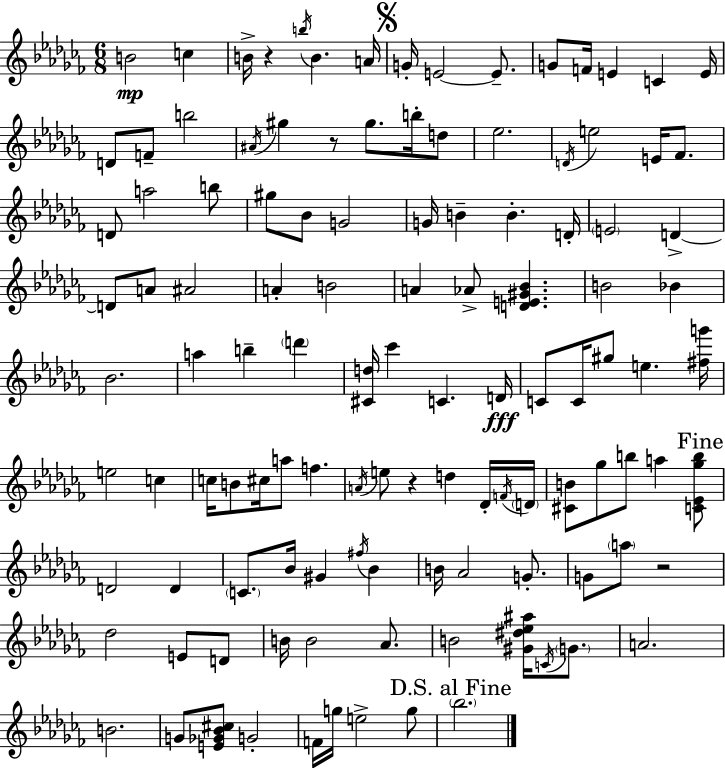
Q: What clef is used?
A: treble